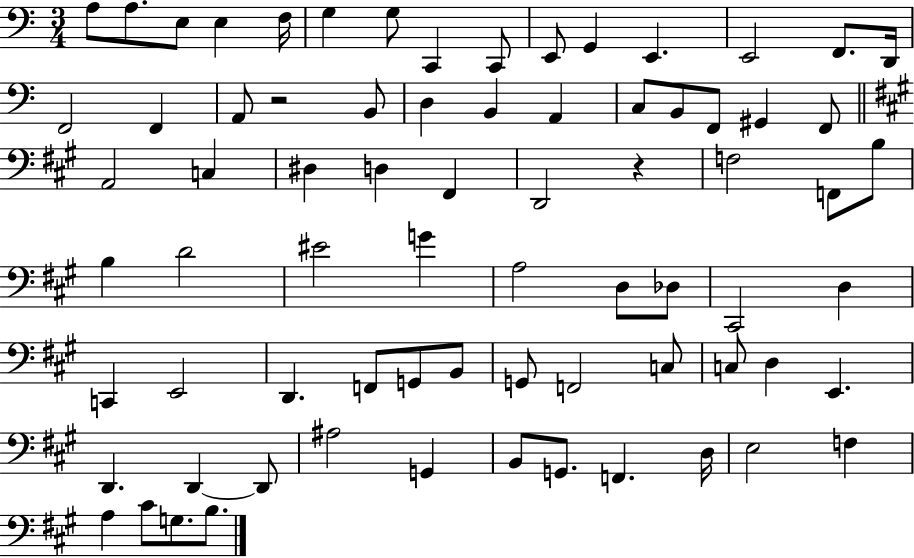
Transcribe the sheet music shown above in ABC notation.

X:1
T:
M:3/4
L:1/8
K:C clef=bass
A, A,3/2 E, E,2 F,/2 | G,2 G, C,,2 C,, | E,, G,,2 E,,3 | E,,4 F,,3/2 D,,/2 |
F,,4 F,,2 | A,, z4 B,, | D,2 B,,2 A,,2 | C, B,, F,, ^G,,2 F,, ||
K:A clef=bass
A,,4 =C,2 | ^D,2 =D,2 F,,2 | D,,4 z2 | =F,4 =F,, B, |
B,2 D4 | ^E4 =G2 | A,4 D, _D, | C,,4 D,2 |
=C,,2 E,,4 | D,,3 =F,, =G,, B,, | =G,, =F,,4 =C, | =C, D,2 E,,3 |
D,,3 D,,2- D,, | ^A,4 =G,,2 | B,, =G,,3/2 =F,,3 D,/2 | E,4 =F,2 |
A,2 C =G,3/2 B,3/2 |]